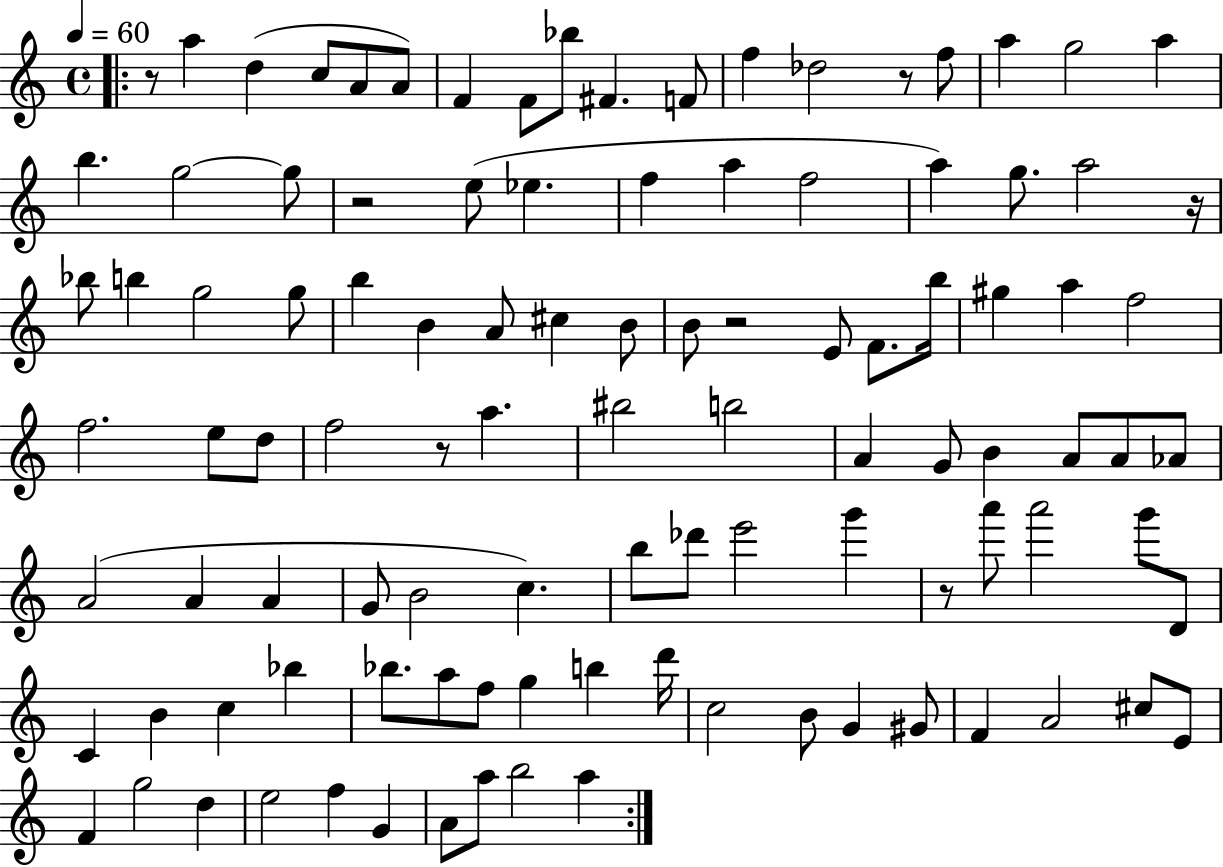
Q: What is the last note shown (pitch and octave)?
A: A5